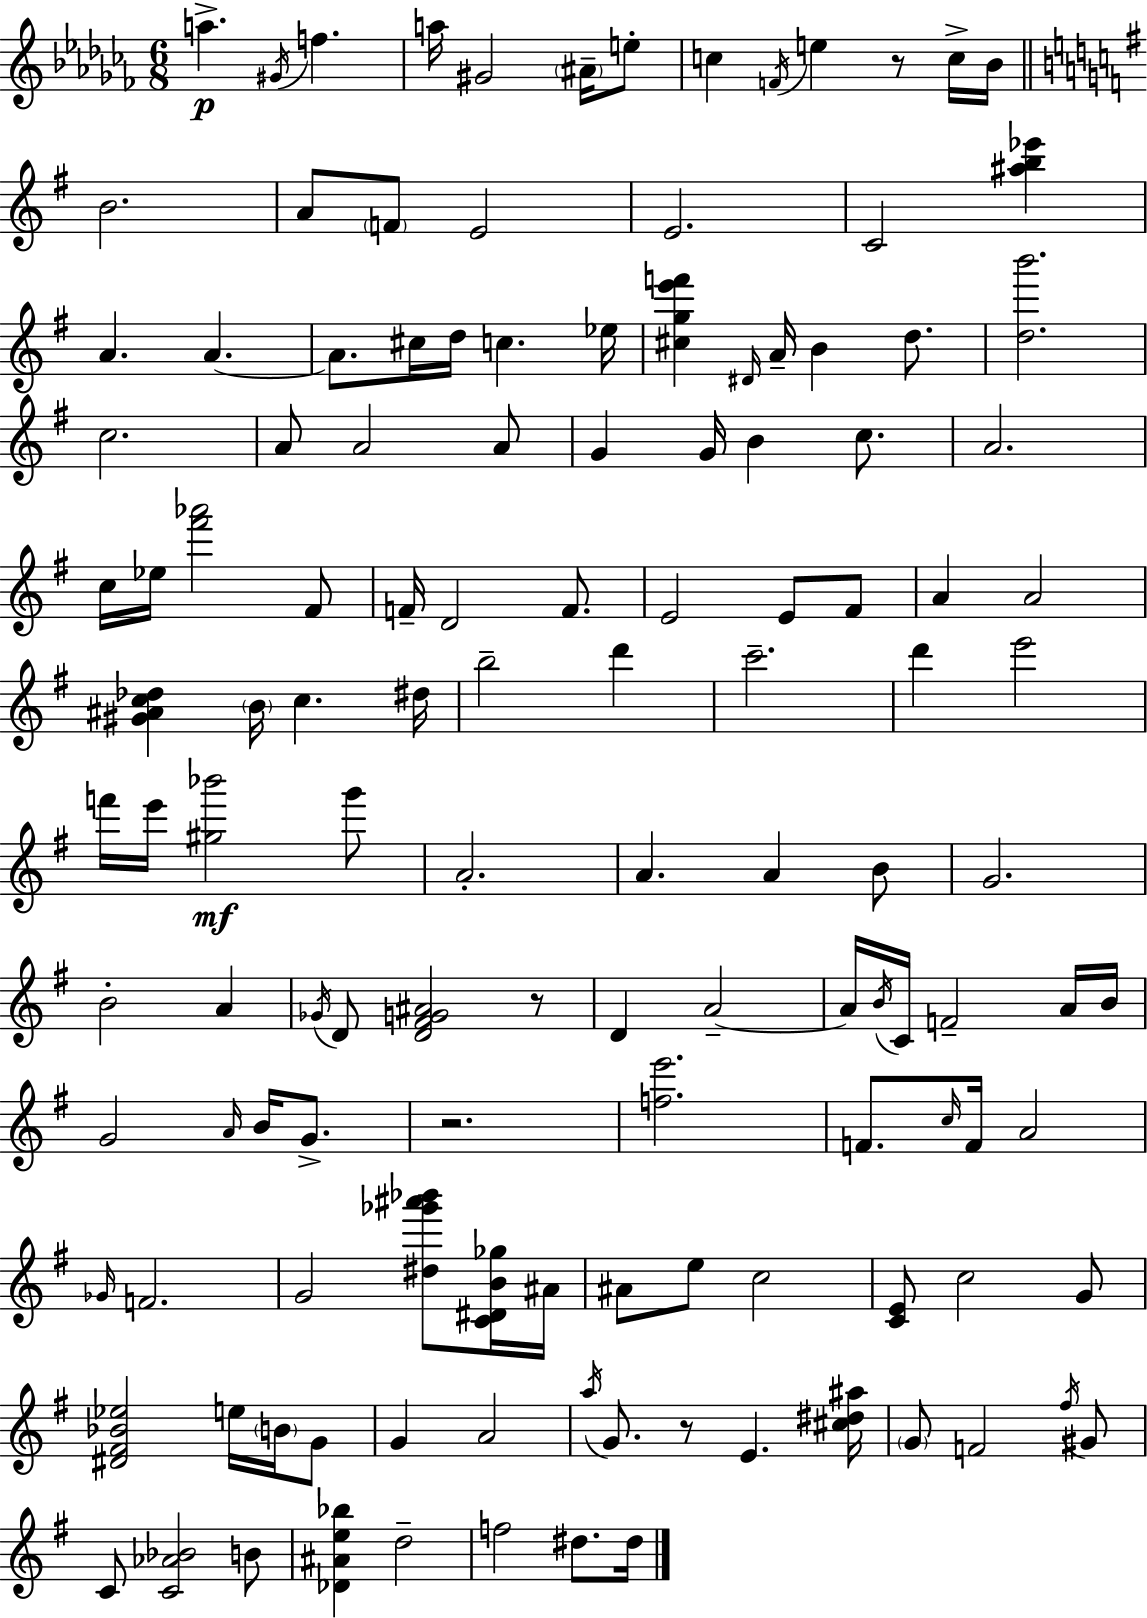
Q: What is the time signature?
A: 6/8